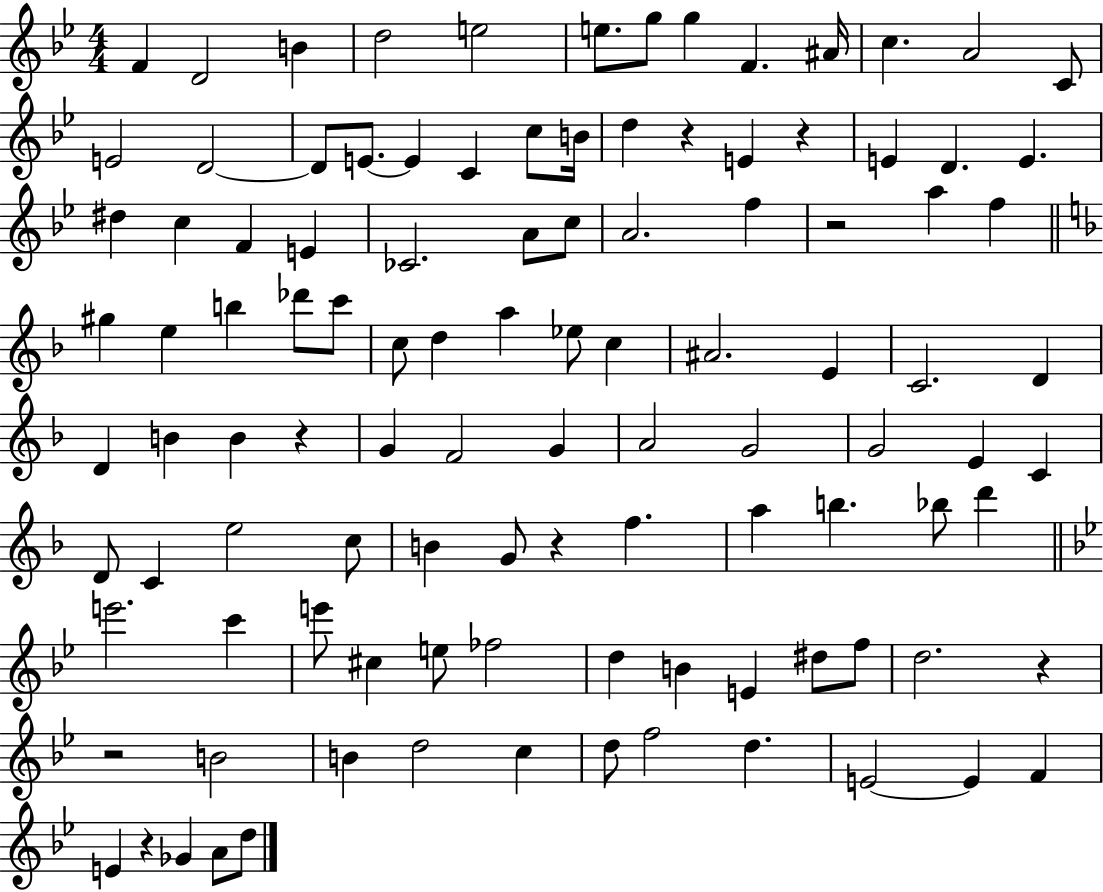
F4/q D4/h B4/q D5/h E5/h E5/e. G5/e G5/q F4/q. A#4/s C5/q. A4/h C4/e E4/h D4/h D4/e E4/e. E4/q C4/q C5/e B4/s D5/q R/q E4/q R/q E4/q D4/q. E4/q. D#5/q C5/q F4/q E4/q Cb4/h. A4/e C5/e A4/h. F5/q R/h A5/q F5/q G#5/q E5/q B5/q Db6/e C6/e C5/e D5/q A5/q Eb5/e C5/q A#4/h. E4/q C4/h. D4/q D4/q B4/q B4/q R/q G4/q F4/h G4/q A4/h G4/h G4/h E4/q C4/q D4/e C4/q E5/h C5/e B4/q G4/e R/q F5/q. A5/q B5/q. Bb5/e D6/q E6/h. C6/q E6/e C#5/q E5/e Fb5/h D5/q B4/q E4/q D#5/e F5/e D5/h. R/q R/h B4/h B4/q D5/h C5/q D5/e F5/h D5/q. E4/h E4/q F4/q E4/q R/q Gb4/q A4/e D5/e